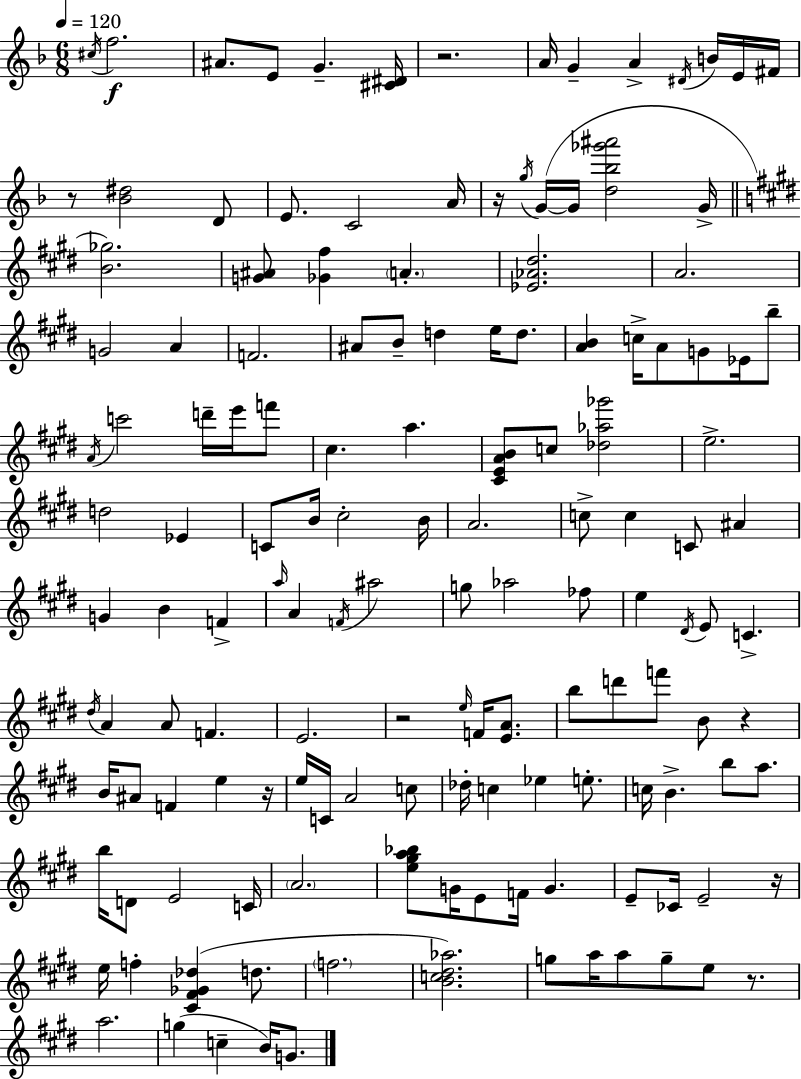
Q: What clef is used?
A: treble